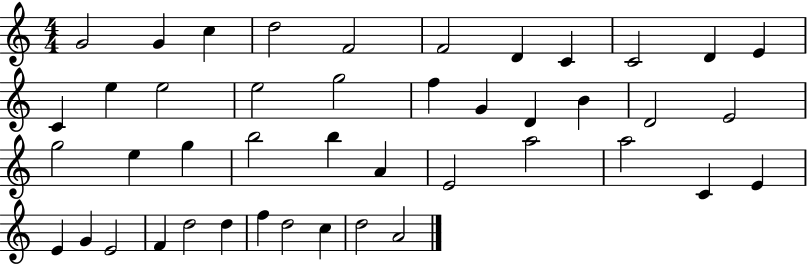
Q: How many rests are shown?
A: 0